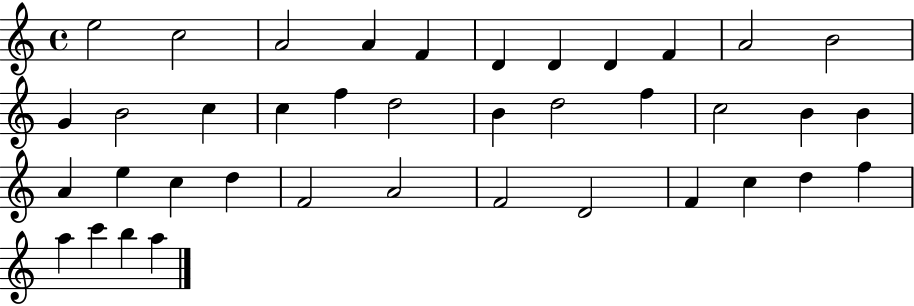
X:1
T:
M:C
L:1/8
K:C
e4 c4 | A4 A2 F2 | D2 D2 D2 F2 | A4 B4 |
G2 B4 c2 | c2 f2 d4 | B2 d4 f2 | c4 B2 B2 |
A2 e2 c2 d2 | F4 A4 | F4 D4 | F2 c2 d2 f2 |
a2 c'2 b2 a2 |]